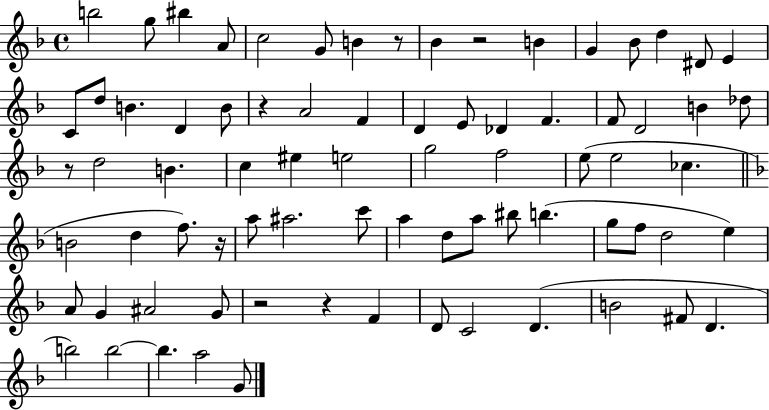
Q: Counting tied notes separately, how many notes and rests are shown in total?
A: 77